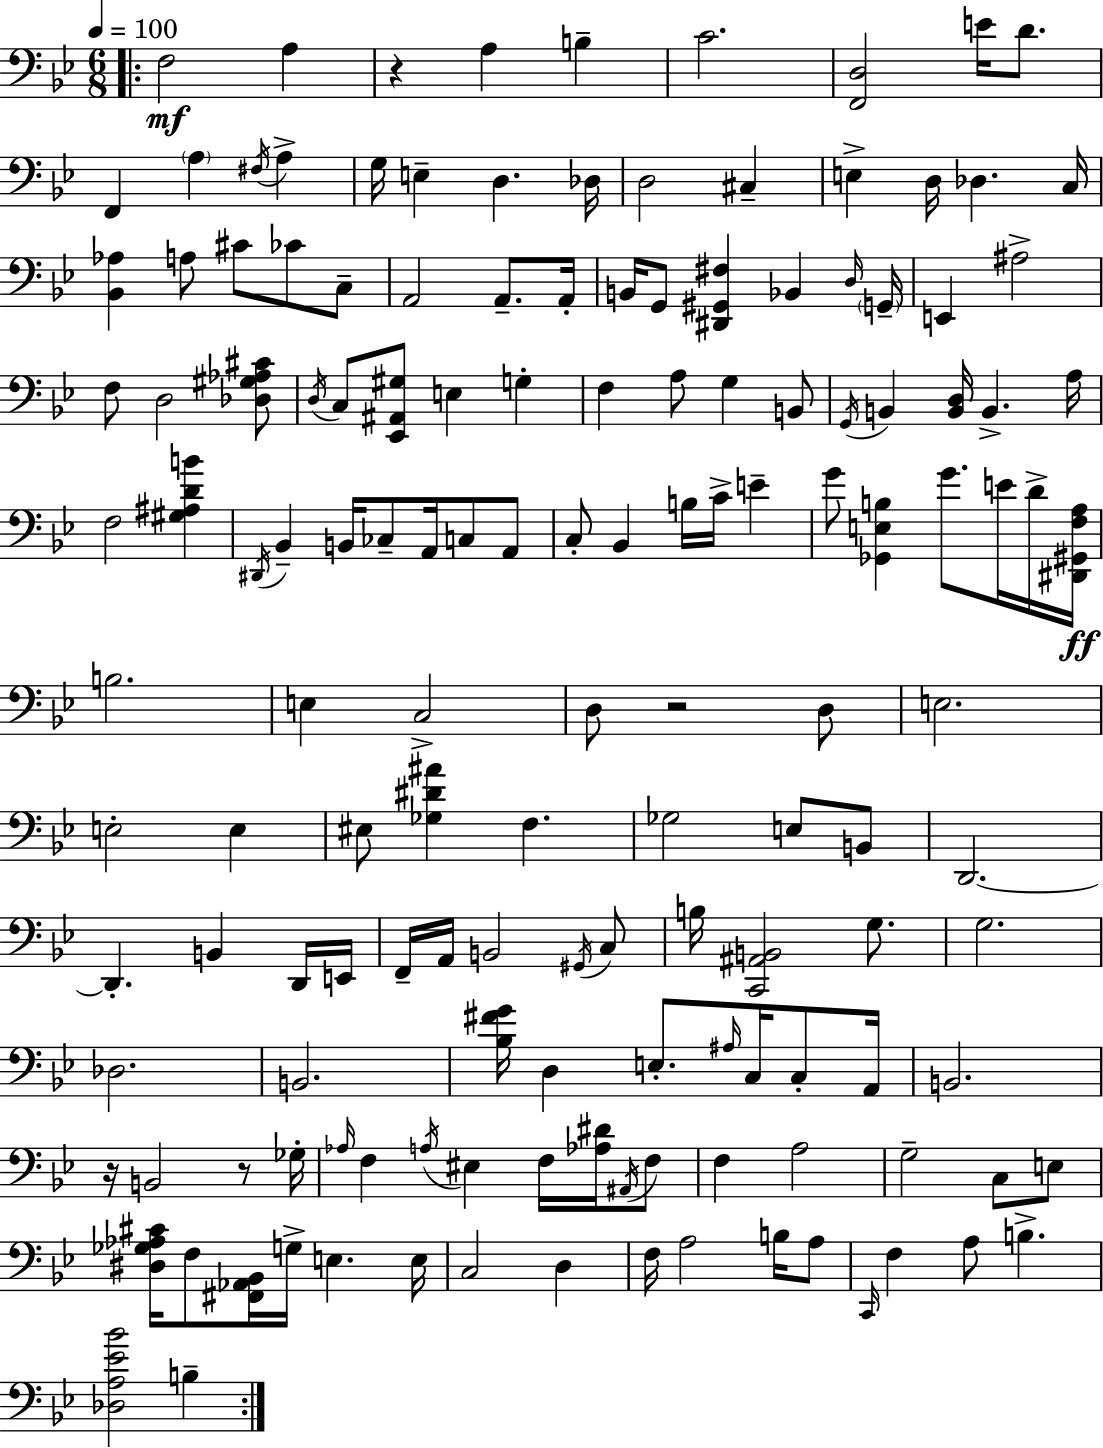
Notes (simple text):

F3/h A3/q R/q A3/q B3/q C4/h. [F2,D3]/h E4/s D4/e. F2/q A3/q {F#3/s} A3/q G3/s E3/q D3/q. Db3/s D3/h C#3/q E3/q D3/s Db3/q. C3/s [Bb2,Ab3]/q A3/e C#4/e Cb4/e C3/e A2/h A2/e. A2/s B2/s G2/e [D#2,G#2,F#3]/q Bb2/q {D3/s} G2/s E2/q A#3/h F3/e D3/h [Db3,G#3,Ab3,C#4]/e {D3/s} C3/e [Eb2,A#2,G#3]/e E3/q G3/q F3/q A3/e G3/q B2/e {G2/s} B2/q [B2,D3]/s B2/q. A3/s F3/h [G#3,A#3,D4,B4]/q {D#2/s} Bb2/q B2/s Cb3/e A2/s C3/e A2/e C3/e Bb2/q B3/s C4/s E4/q G4/e [Gb2,E3,B3]/q G4/e. E4/s D4/s [D#2,G#2,F3,A3]/s B3/h. E3/q C3/h D3/e R/h D3/e E3/h. E3/h E3/q E#3/e [Gb3,D#4,A#4]/q F3/q. Gb3/h E3/e B2/e D2/h. D2/q. B2/q D2/s E2/s F2/s A2/s B2/h {G#2/s} C3/e B3/s [C2,A#2,B2]/h G3/e. G3/h. Db3/h. B2/h. [Bb3,F#4,G4]/s D3/q E3/e. {A#3/s} C3/s C3/e A2/s B2/h. R/s B2/h R/e Gb3/s {Ab3/s} F3/q {A3/s} E#3/q F3/s [Ab3,D#4]/s {A#2/s} F3/e F3/q A3/h G3/h C3/e E3/e [D#3,Gb3,Ab3,C#4]/s F3/e [F#2,Ab2,Bb2]/s G3/s E3/q. E3/s C3/h D3/q F3/s A3/h B3/s A3/e {C2/s} F3/q A3/e B3/q. [Db3,A3,Eb4,Bb4]/h B3/q